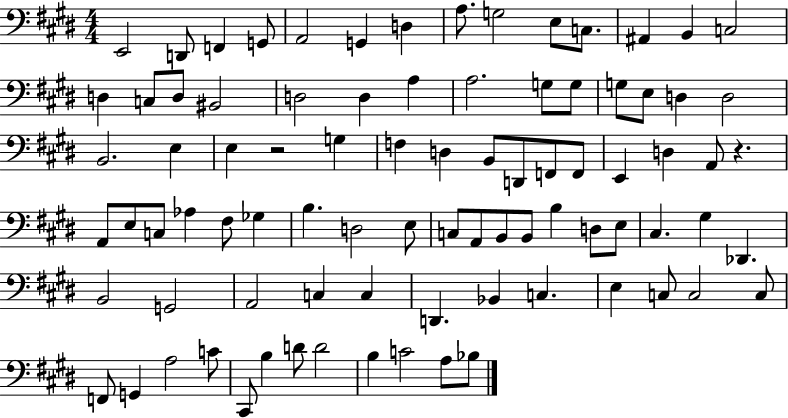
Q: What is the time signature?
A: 4/4